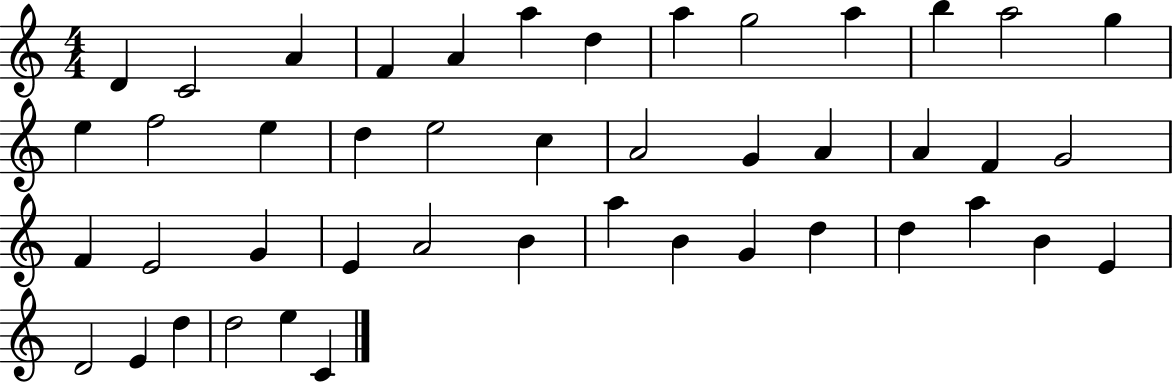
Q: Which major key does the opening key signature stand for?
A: C major